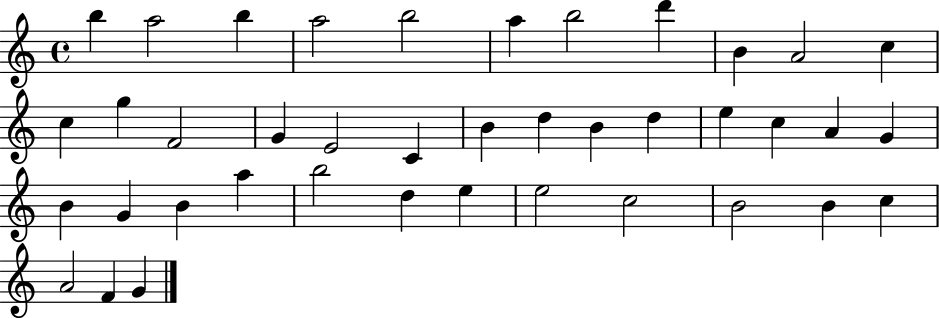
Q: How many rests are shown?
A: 0